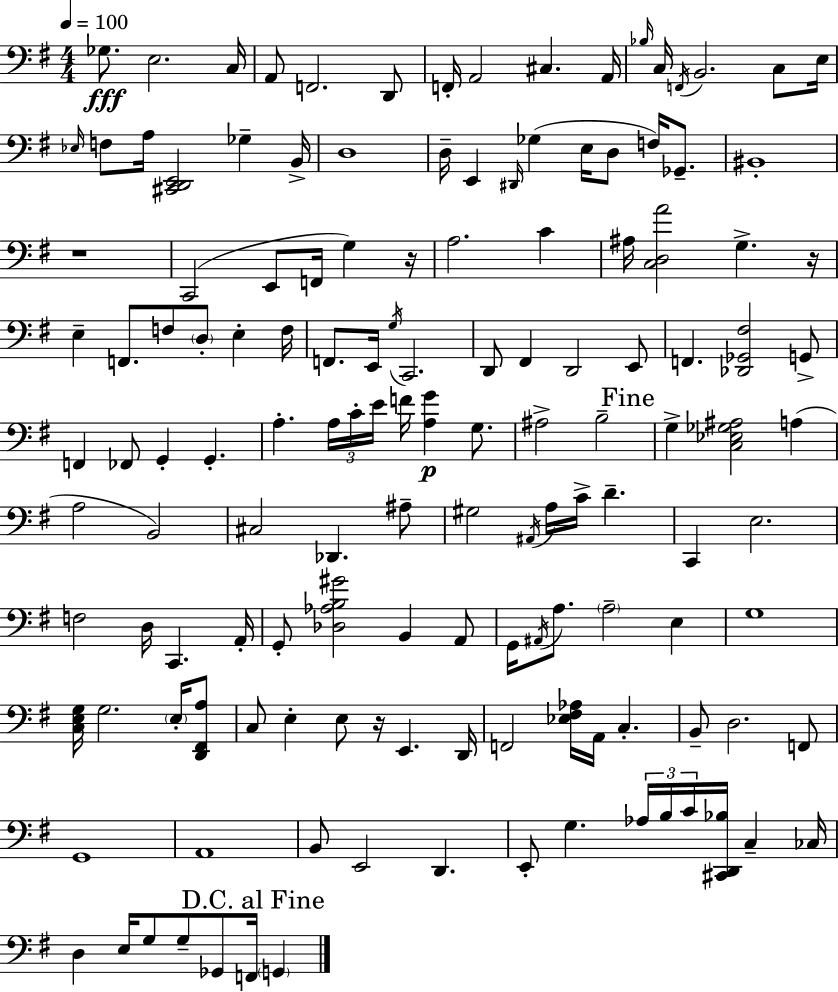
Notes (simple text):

Gb3/e. E3/h. C3/s A2/e F2/h. D2/e F2/s A2/h C#3/q. A2/s {Bb3/s} C3/s {F2/s} B2/h. C3/e E3/s {Eb3/s} F3/e A3/s [C#2,D2,E2]/h Gb3/q B2/s D3/w D3/s E2/q {D#2/s} Gb3/q E3/s D3/e F3/s Gb2/e. B#2/w R/w C2/h E2/e F2/s G3/q R/s A3/h. C4/q A#3/s [C3,D3,A4]/h G3/q. R/s E3/q F2/e. F3/e D3/e E3/q F3/s F2/e. E2/s {G3/s} C2/h. D2/e F#2/q D2/h E2/e F2/q. [Db2,Gb2,F#3]/h G2/e F2/q Fb2/e G2/q G2/q. A3/q. 3(A3/s C4/s E4/s) F4/s [A3,G4]/q G3/e. A#3/h B3/h G3/q [C3,Eb3,Gb3,A#3]/h A3/q A3/h B2/h C#3/h Db2/q. A#3/e G#3/h {A#2/s} A3/s C4/s D4/q. C2/q E3/h. F3/h D3/s C2/q. A2/s G2/e [Db3,Ab3,B3,G#4]/h B2/q A2/e G2/s {A#2/s} A3/e. A3/h E3/q G3/w [C3,E3,G3]/s G3/h. E3/s [D2,F#2,A3]/e C3/e E3/q E3/e R/s E2/q. D2/s F2/h [Eb3,F#3,Ab3]/s A2/s C3/q. B2/e D3/h. F2/e G2/w A2/w B2/e E2/h D2/q. E2/e G3/q. 3(Ab3/s B3/s C4/s) [C#2,D2,Bb3]/s C3/q Cb3/s D3/q E3/s G3/e G3/e Gb2/e F2/s G2/q